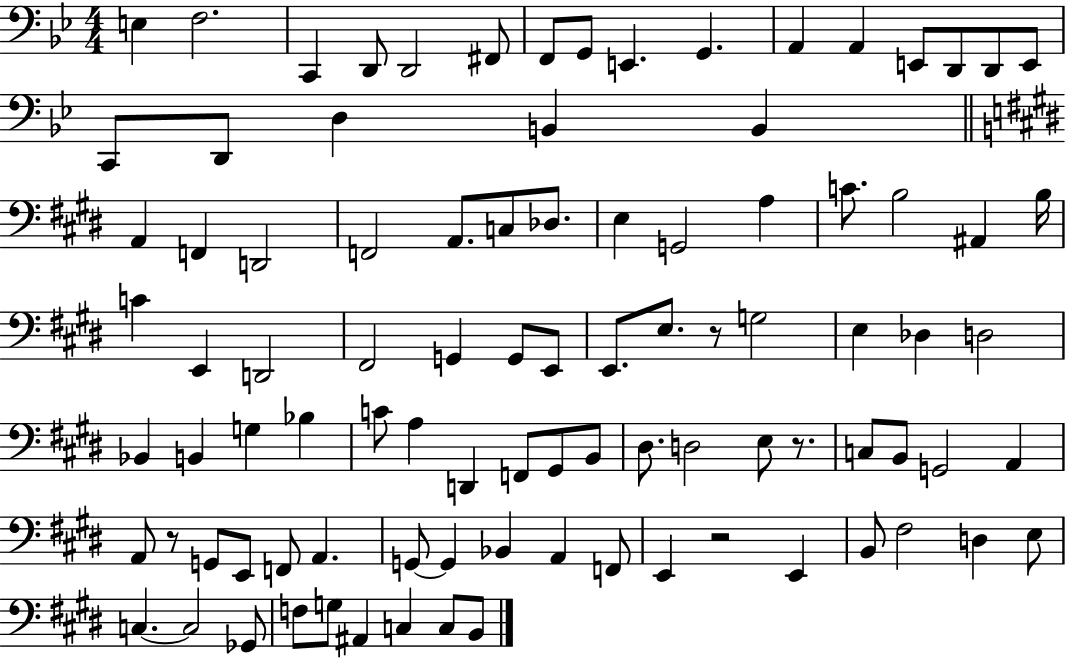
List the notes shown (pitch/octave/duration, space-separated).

E3/q F3/h. C2/q D2/e D2/h F#2/e F2/e G2/e E2/q. G2/q. A2/q A2/q E2/e D2/e D2/e E2/e C2/e D2/e D3/q B2/q B2/q A2/q F2/q D2/h F2/h A2/e. C3/e Db3/e. E3/q G2/h A3/q C4/e. B3/h A#2/q B3/s C4/q E2/q D2/h F#2/h G2/q G2/e E2/e E2/e. E3/e. R/e G3/h E3/q Db3/q D3/h Bb2/q B2/q G3/q Bb3/q C4/e A3/q D2/q F2/e G#2/e B2/e D#3/e. D3/h E3/e R/e. C3/e B2/e G2/h A2/q A2/e R/e G2/e E2/e F2/e A2/q. G2/e G2/q Bb2/q A2/q F2/e E2/q R/h E2/q B2/e F#3/h D3/q E3/e C3/q. C3/h Gb2/e F3/e G3/e A#2/q C3/q C3/e B2/e